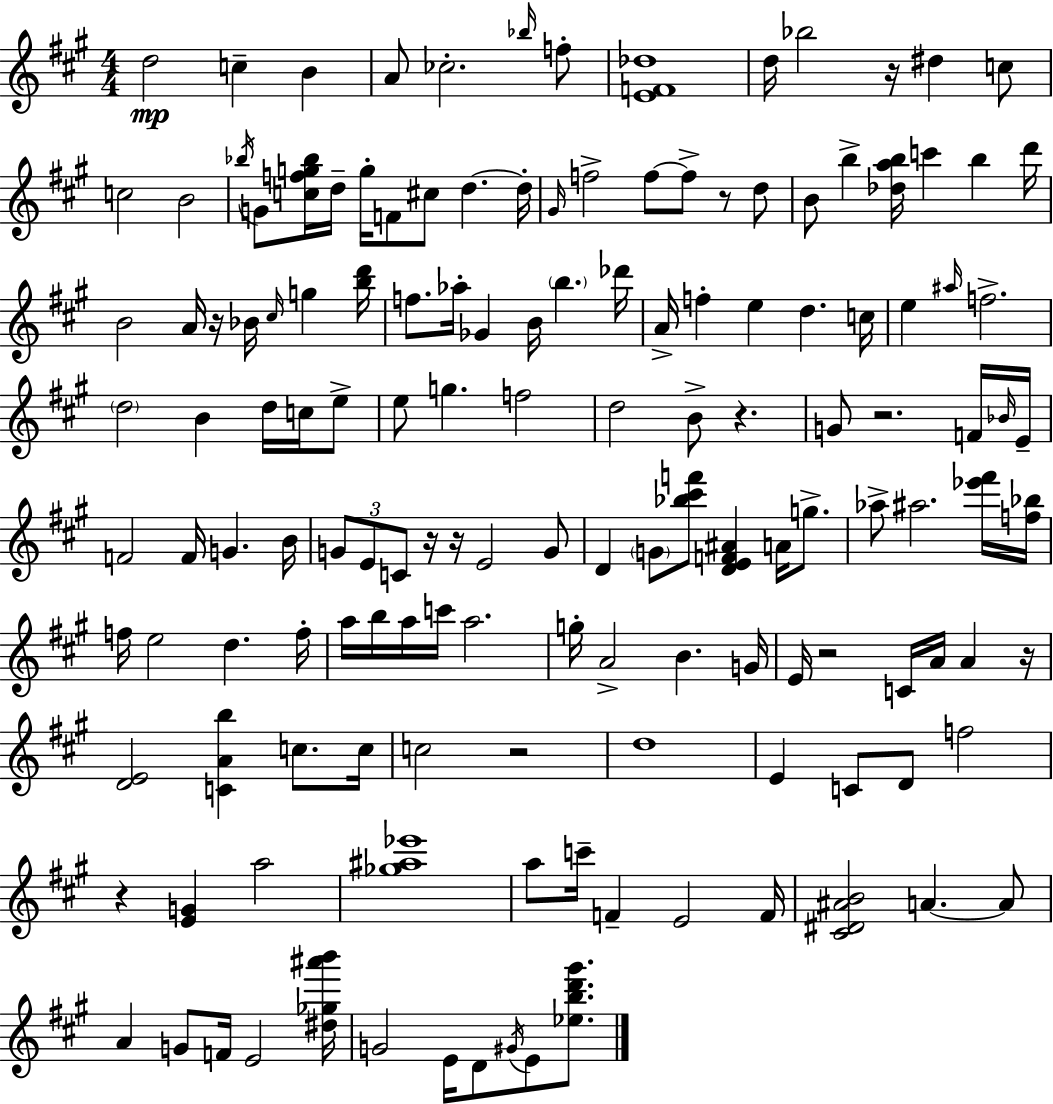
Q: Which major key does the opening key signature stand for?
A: A major